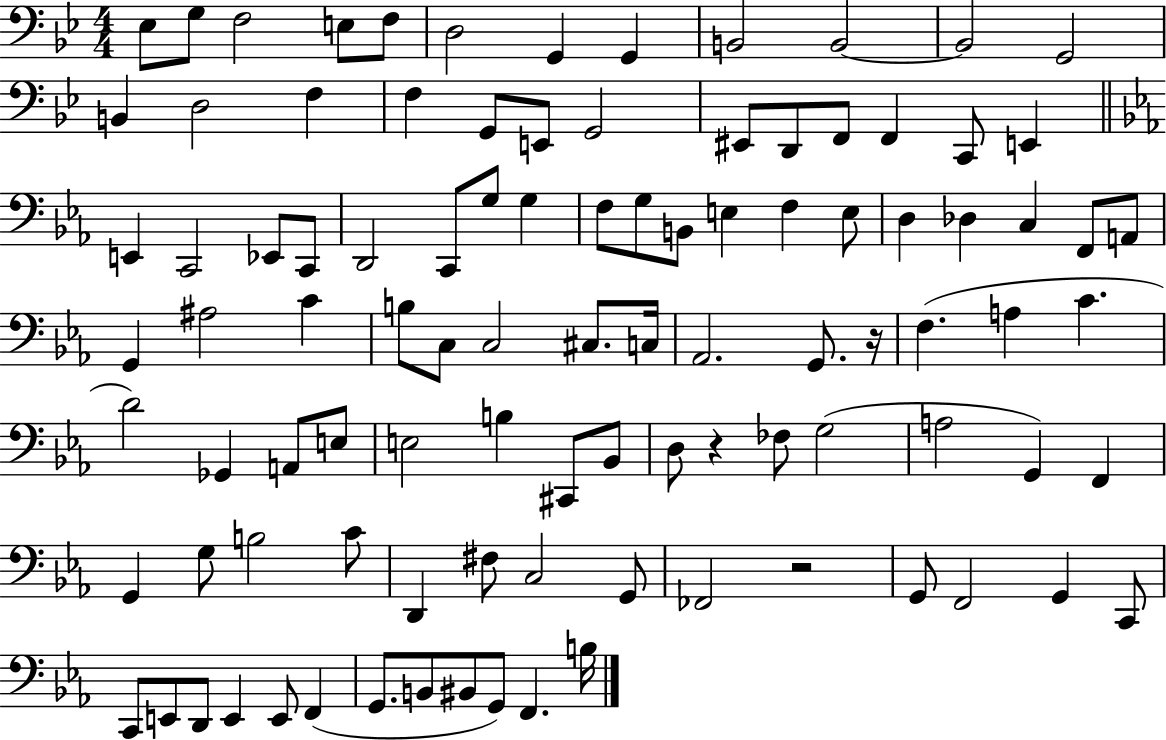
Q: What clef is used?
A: bass